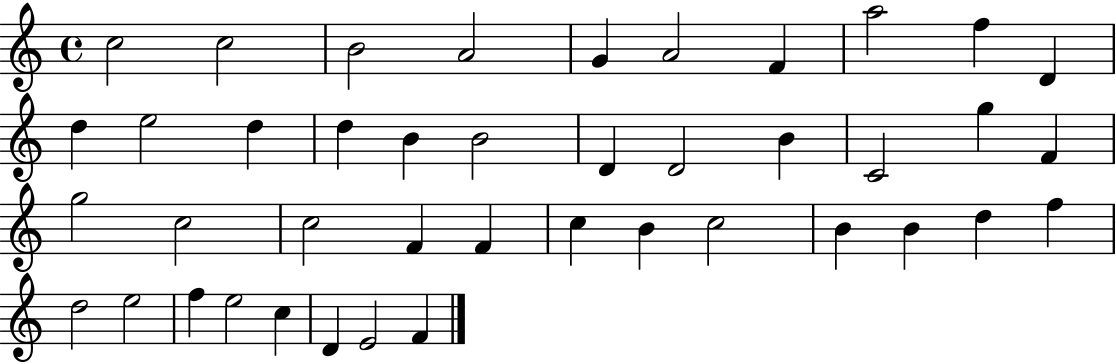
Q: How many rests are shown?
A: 0